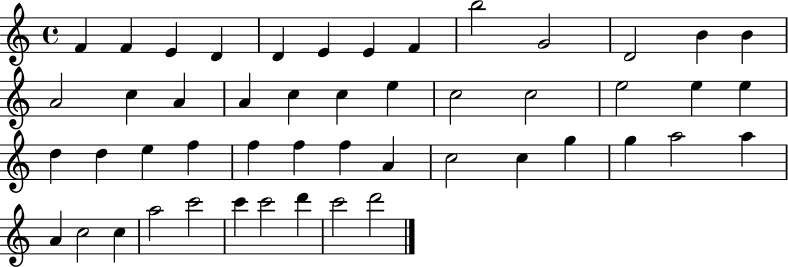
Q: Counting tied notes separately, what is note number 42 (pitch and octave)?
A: C5